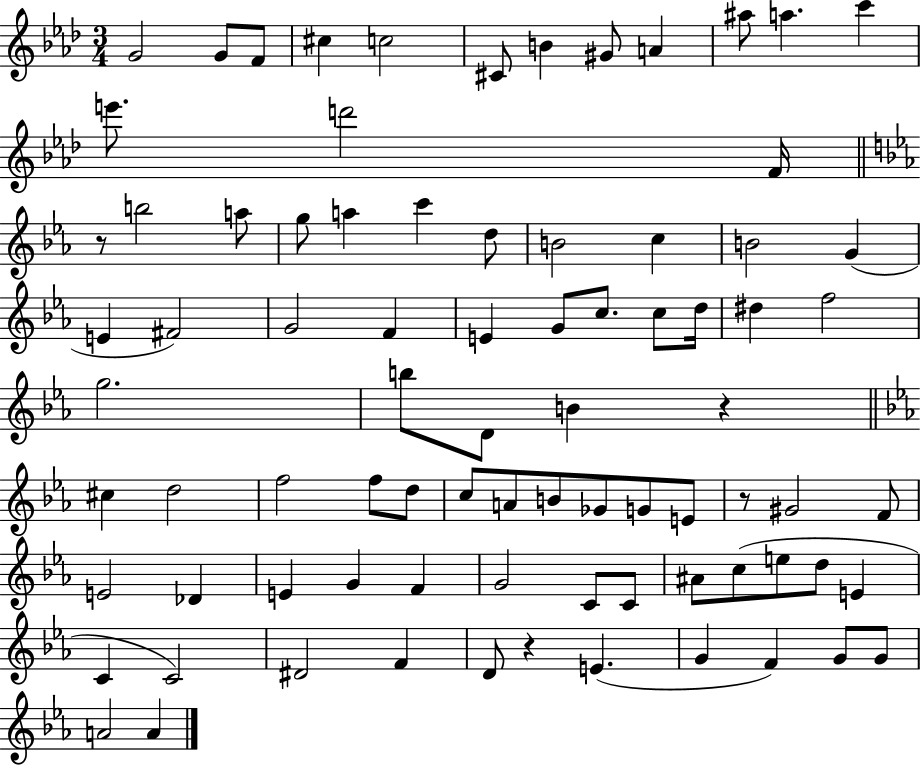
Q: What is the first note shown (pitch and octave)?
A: G4